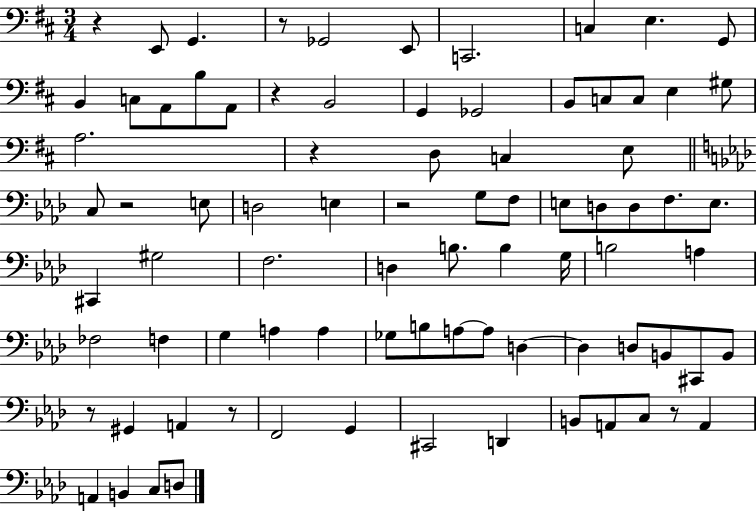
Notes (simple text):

R/q E2/e G2/q. R/e Gb2/h E2/e C2/h. C3/q E3/q. G2/e B2/q C3/e A2/e B3/e A2/e R/q B2/h G2/q Gb2/h B2/e C3/e C3/e E3/q G#3/e A3/h. R/q D3/e C3/q E3/e C3/e R/h E3/e D3/h E3/q R/h G3/e F3/e E3/e D3/e D3/e F3/e. E3/e. C#2/q G#3/h F3/h. D3/q B3/e. B3/q G3/s B3/h A3/q Fb3/h F3/q G3/q A3/q A3/q Gb3/e B3/e A3/e A3/e D3/q D3/q D3/e B2/e C#2/e B2/e R/e G#2/q A2/q R/e F2/h G2/q C#2/h D2/q B2/e A2/e C3/e R/e A2/q A2/q B2/q C3/e D3/e